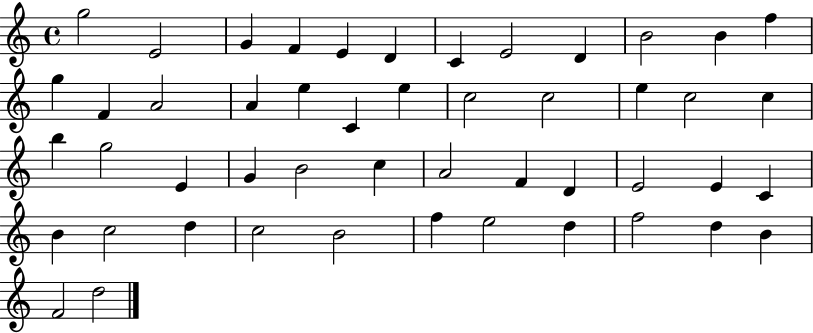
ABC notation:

X:1
T:
M:C
L:1/8
K:C
g4 E4 | G2 F2 E2 D2 | C2 E4 D2 | B4 B2 f2 |
g2 F2 A4 | A2 e2 C2 e2 | c4 c4 | e2 c4 c2 |
b2 g4 E2 | G2 B4 c2 | A4 F2 D2 | E4 E2 C2 |
B2 c4 d2 | c4 B4 | f2 e4 d2 | f4 d2 B2 |
F4 d4 |]